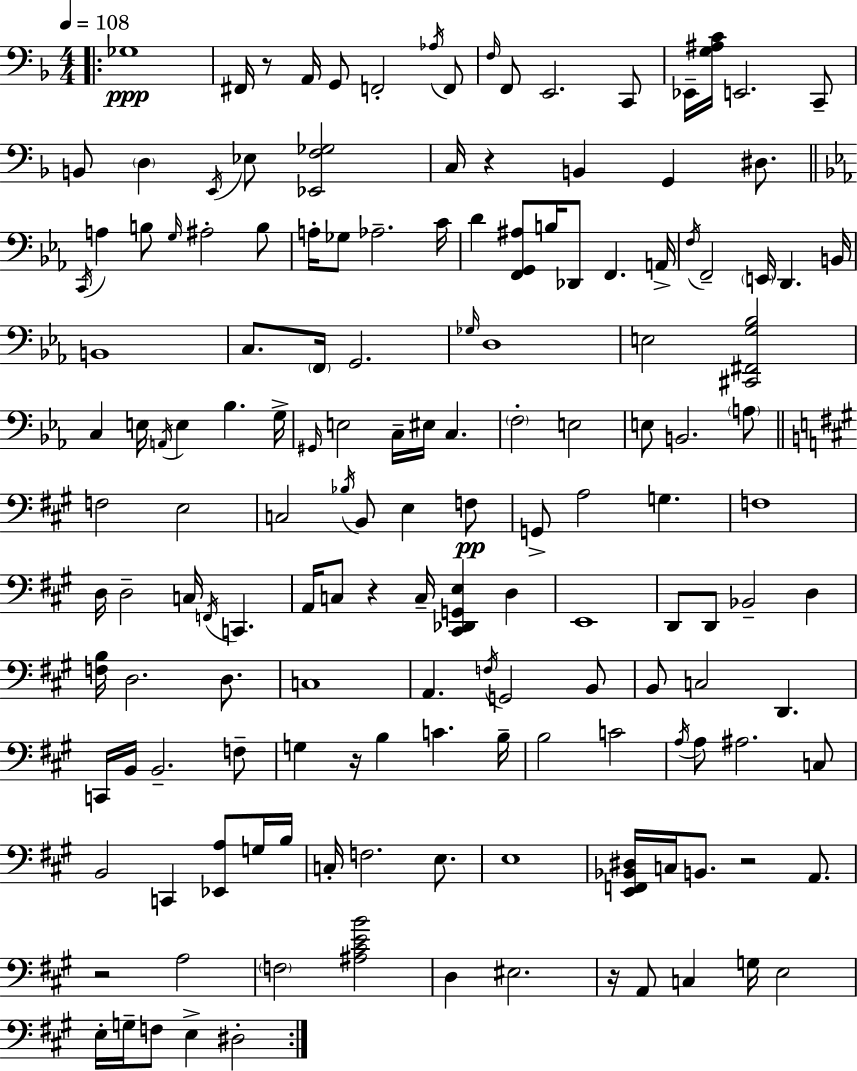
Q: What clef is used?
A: bass